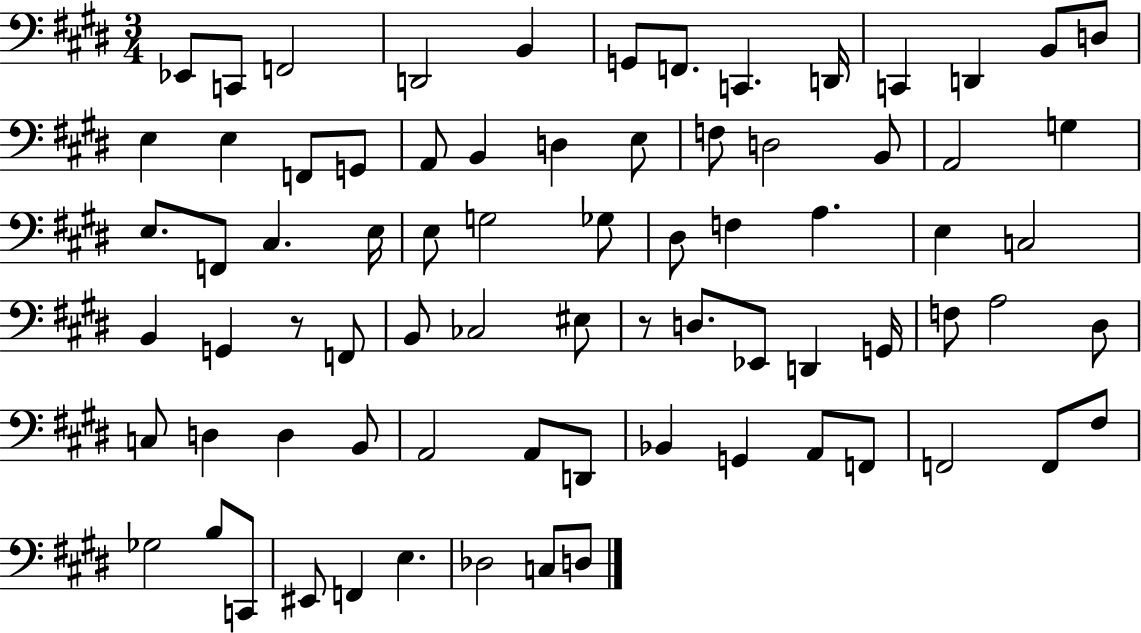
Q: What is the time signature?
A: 3/4